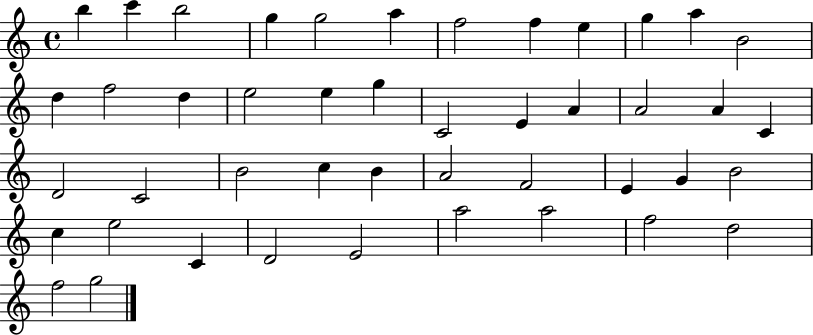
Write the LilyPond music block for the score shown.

{
  \clef treble
  \time 4/4
  \defaultTimeSignature
  \key c \major
  b''4 c'''4 b''2 | g''4 g''2 a''4 | f''2 f''4 e''4 | g''4 a''4 b'2 | \break d''4 f''2 d''4 | e''2 e''4 g''4 | c'2 e'4 a'4 | a'2 a'4 c'4 | \break d'2 c'2 | b'2 c''4 b'4 | a'2 f'2 | e'4 g'4 b'2 | \break c''4 e''2 c'4 | d'2 e'2 | a''2 a''2 | f''2 d''2 | \break f''2 g''2 | \bar "|."
}